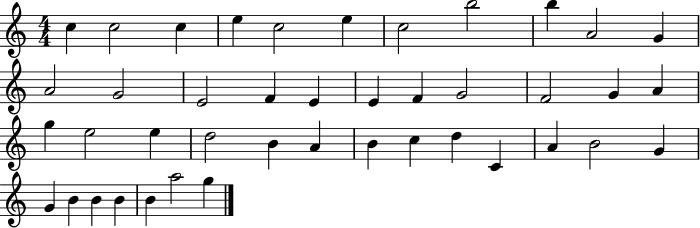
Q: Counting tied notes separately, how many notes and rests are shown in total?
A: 42